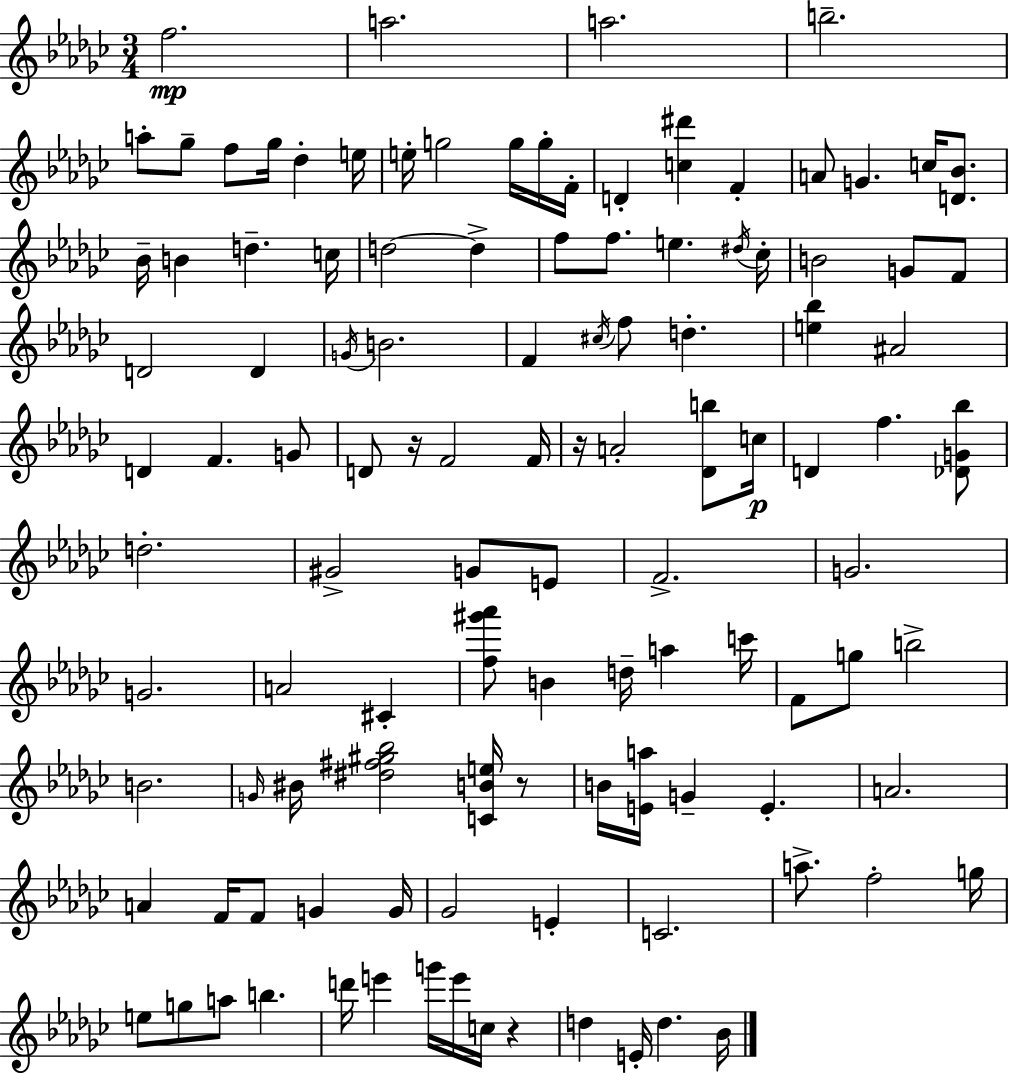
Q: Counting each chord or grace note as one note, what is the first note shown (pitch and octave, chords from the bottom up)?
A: F5